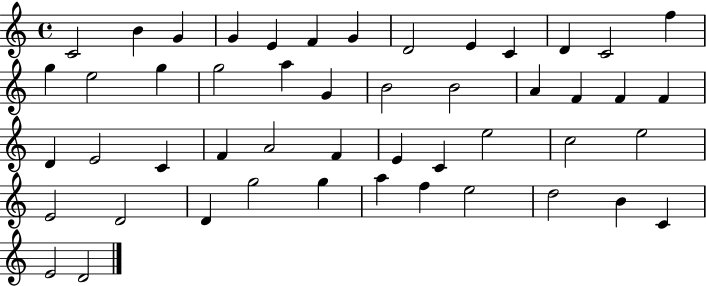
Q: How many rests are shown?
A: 0